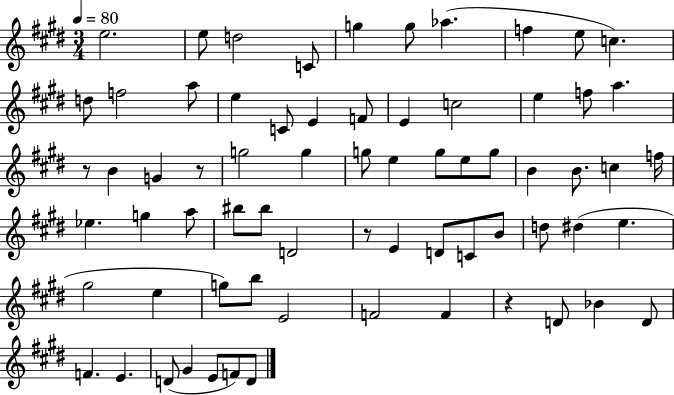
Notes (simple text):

E5/h. E5/e D5/h C4/e G5/q G5/e Ab5/q. F5/q E5/e C5/q. D5/e F5/h A5/e E5/q C4/e E4/q F4/e E4/q C5/h E5/q F5/e A5/q. R/e B4/q G4/q R/e G5/h G5/q G5/e E5/q G5/e E5/e G5/e B4/q B4/e. C5/q F5/s Eb5/q. G5/q A5/e B#5/e B#5/e D4/h R/e E4/q D4/e C4/e B4/e D5/e D#5/q E5/q. G#5/h E5/q G5/e B5/e E4/h F4/h F4/q R/q D4/e Bb4/q D4/e F4/q. E4/q. D4/e G#4/q E4/e F4/e D4/e